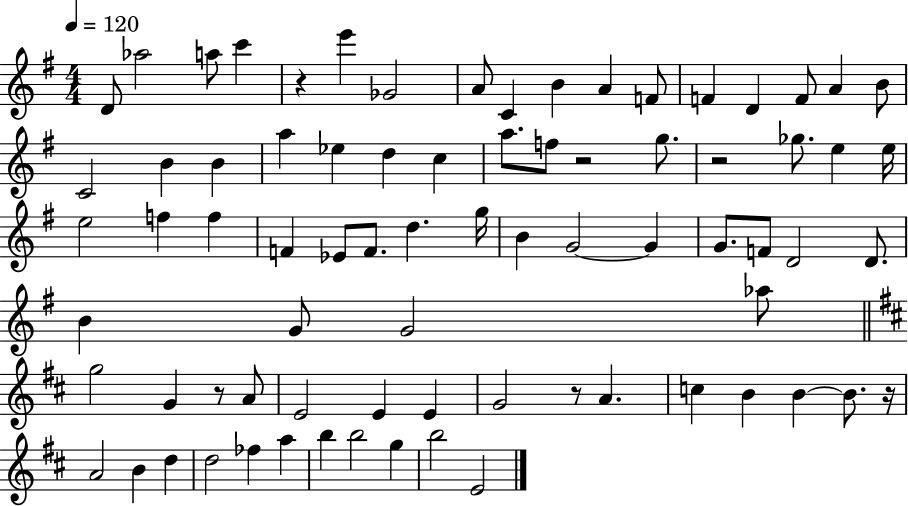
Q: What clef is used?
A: treble